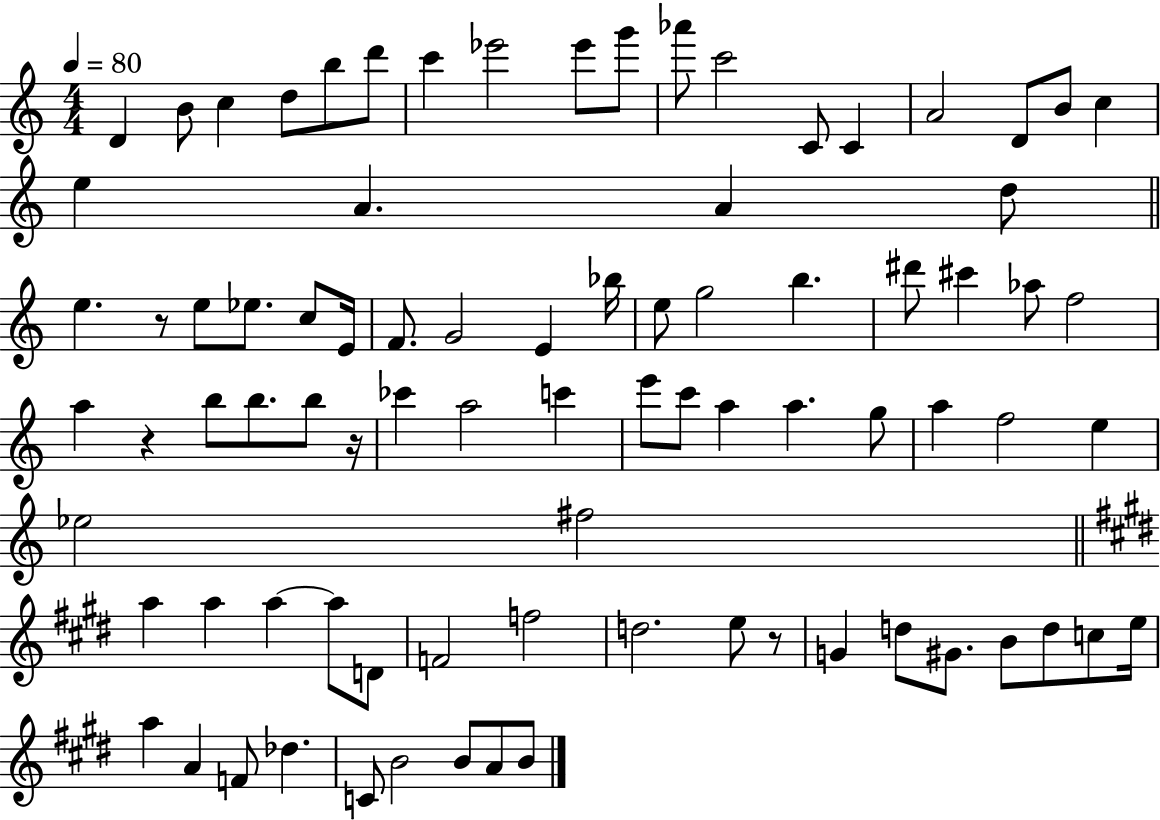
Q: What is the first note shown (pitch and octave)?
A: D4